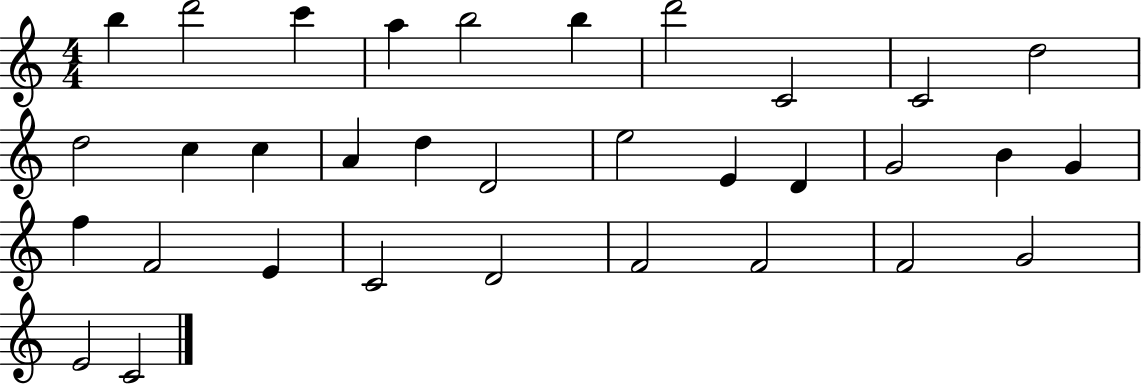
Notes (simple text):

B5/q D6/h C6/q A5/q B5/h B5/q D6/h C4/h C4/h D5/h D5/h C5/q C5/q A4/q D5/q D4/h E5/h E4/q D4/q G4/h B4/q G4/q F5/q F4/h E4/q C4/h D4/h F4/h F4/h F4/h G4/h E4/h C4/h